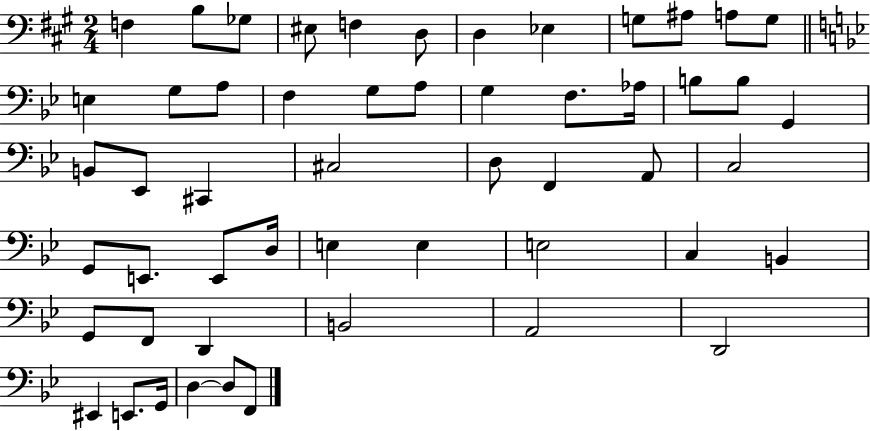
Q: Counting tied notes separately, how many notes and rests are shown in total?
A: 53